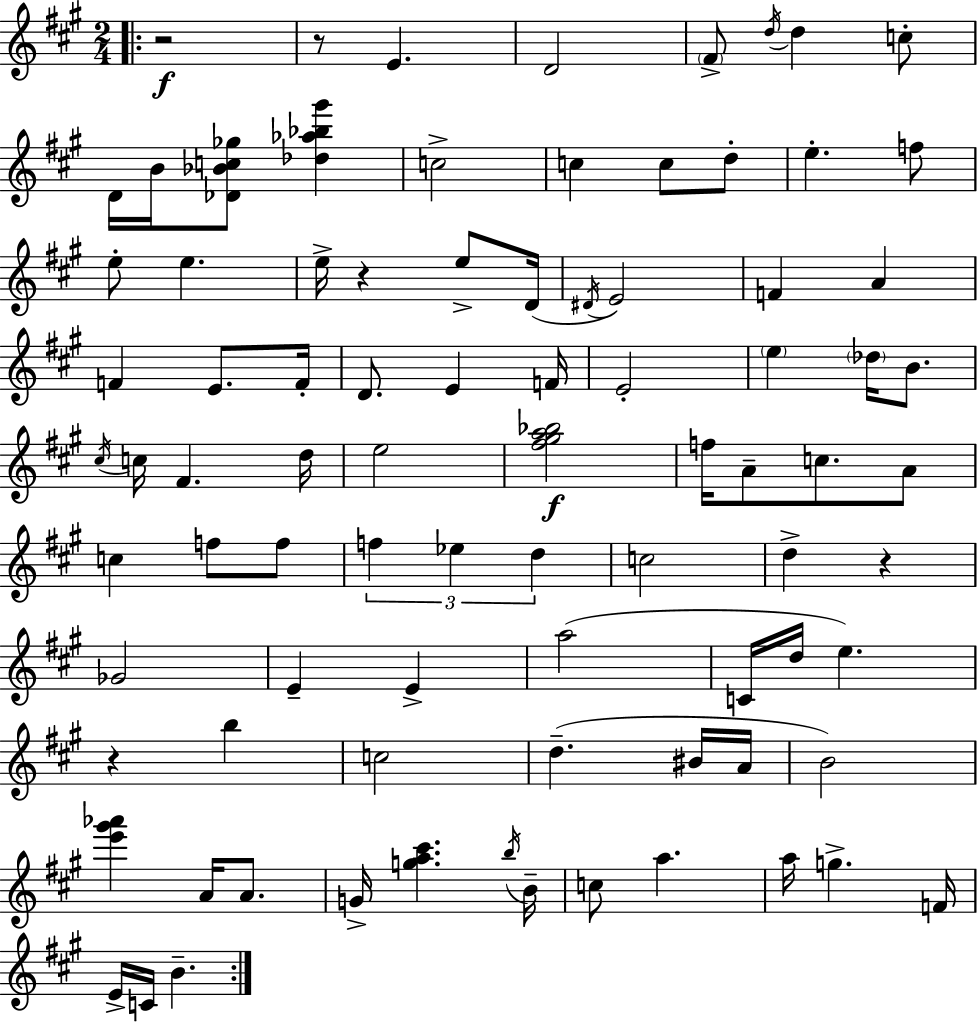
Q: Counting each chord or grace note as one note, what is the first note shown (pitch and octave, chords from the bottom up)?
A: E4